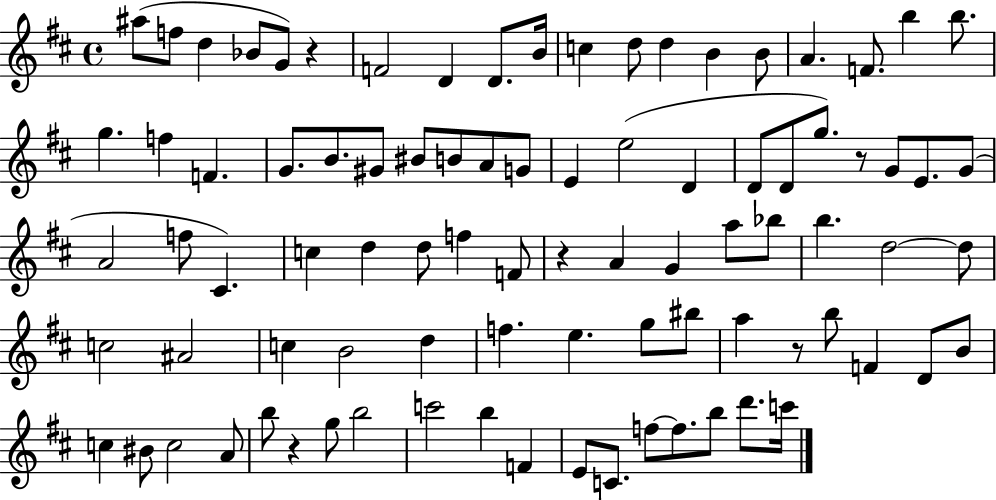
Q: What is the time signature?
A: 4/4